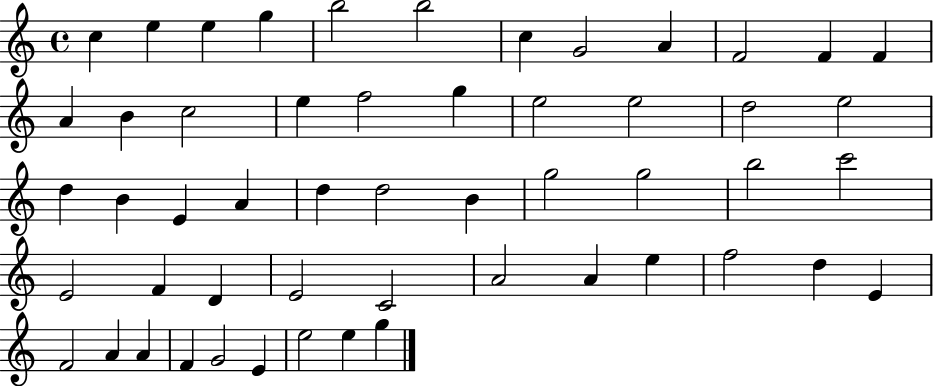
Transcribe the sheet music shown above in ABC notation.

X:1
T:
M:C
L:1/8
K:C
c2 e2 e2 g2 | b4 b4 | c2 G4 A2 | F4 F2 F2 |
A2 B2 c4 | e2 f4 g2 | e4 e4 | d4 e4 |
d2 B2 E2 A2 | d2 d4 B2 | g4 g4 | b4 c'4 |
E4 F2 D2 | E4 C4 | A4 A2 e2 | f4 d2 E2 |
F4 A2 A2 | F2 G4 E2 | e4 e2 g2 |]